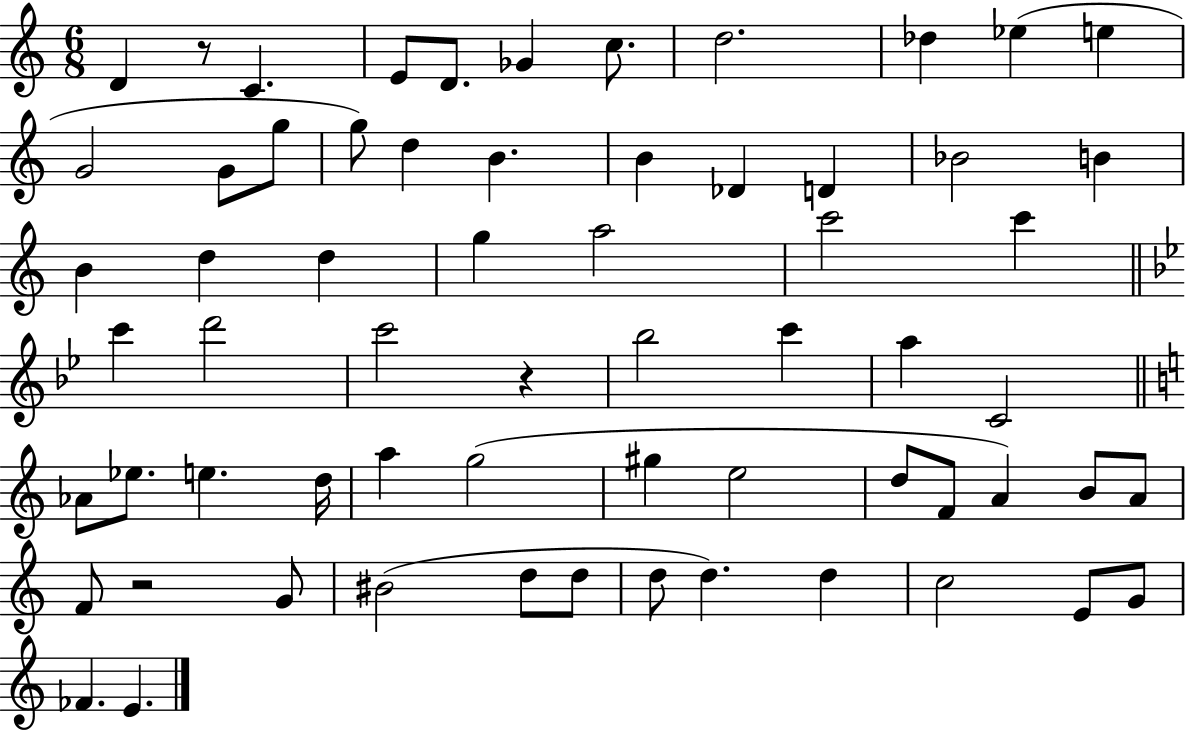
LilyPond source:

{
  \clef treble
  \numericTimeSignature
  \time 6/8
  \key c \major
  d'4 r8 c'4. | e'8 d'8. ges'4 c''8. | d''2. | des''4 ees''4( e''4 | \break g'2 g'8 g''8 | g''8) d''4 b'4. | b'4 des'4 d'4 | bes'2 b'4 | \break b'4 d''4 d''4 | g''4 a''2 | c'''2 c'''4 | \bar "||" \break \key g \minor c'''4 d'''2 | c'''2 r4 | bes''2 c'''4 | a''4 c'2 | \break \bar "||" \break \key c \major aes'8 ees''8. e''4. d''16 | a''4 g''2( | gis''4 e''2 | d''8 f'8 a'4) b'8 a'8 | \break f'8 r2 g'8 | bis'2( d''8 d''8 | d''8 d''4.) d''4 | c''2 e'8 g'8 | \break fes'4. e'4. | \bar "|."
}